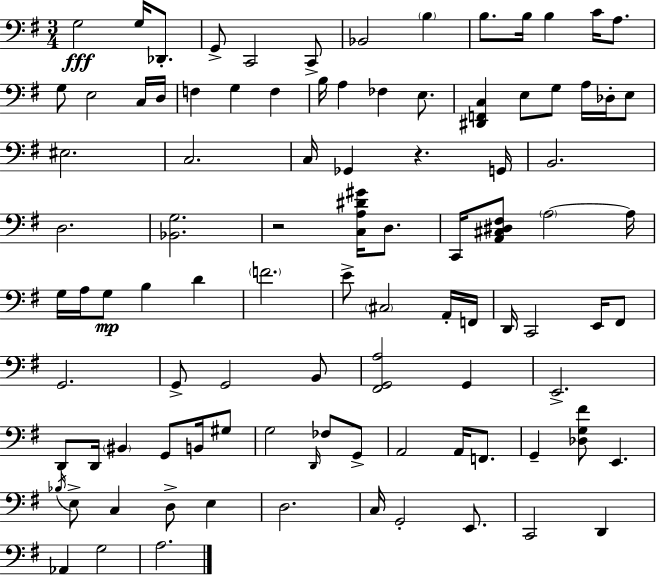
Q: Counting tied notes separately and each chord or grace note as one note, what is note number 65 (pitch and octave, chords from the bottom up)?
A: E2